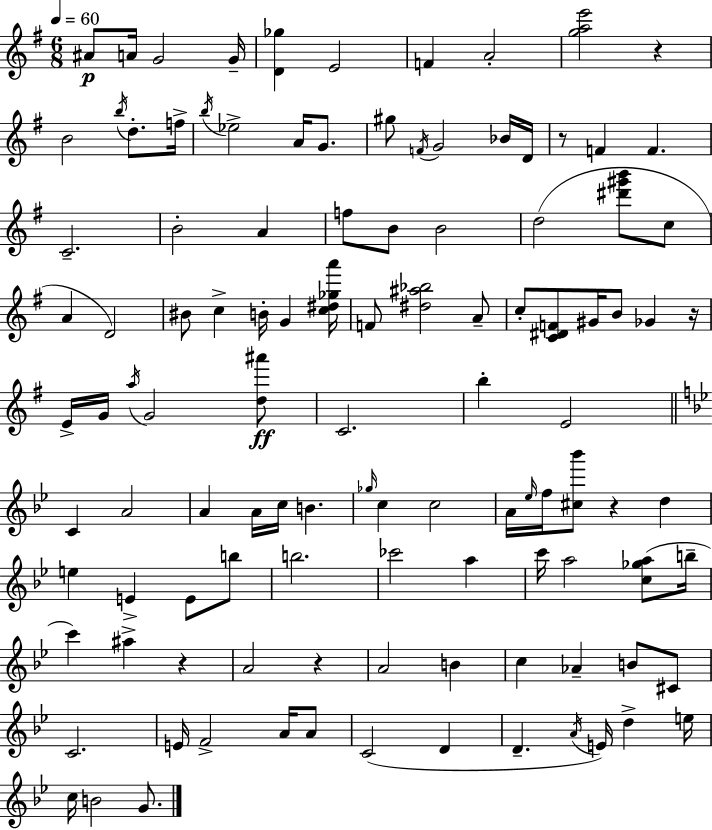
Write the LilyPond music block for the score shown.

{
  \clef treble
  \numericTimeSignature
  \time 6/8
  \key e \minor
  \tempo 4 = 60
  ais'8\p a'16 g'2 g'16-- | <d' ges''>4 e'2 | f'4 a'2-. | <g'' a'' e'''>2 r4 | \break b'2 \acciaccatura { b''16 } d''8.-. f''16-> | \acciaccatura { b''16 } ees''2-> a'16 g'8. | gis''8 \acciaccatura { f'16 } g'2 bes'16 d'16 | r8 f'4 f'4. | \break c'2.-- | b'2-. a'4 | f''8 b'8 b'2 | d''2( <dis''' gis''' b'''>8 c''8 | \break a'4 d'2) | bis'8 c''4-> b'16-. g'4 <c'' dis'' ges'' a'''>16 | f'8 <dis'' ais'' bes''>2 a'8-- | c''8-. <c' dis' f'>8 gis'16 b'8 ges'4 r16 | \break e'16-> g'16 \acciaccatura { a''16 } g'2 <d'' ais'''>8\ff | c'2. | b''4-. e'2 | \bar "||" \break \key bes \major c'4 a'2 | a'4 a'16 c''16 b'4. | \grace { ges''16 } c''4 c''2 | a'16 \grace { ees''16 } f''16 <cis'' bes'''>8 r4 d''4 | \break e''4 e'4-> e'8 b''8 | b''2. | ces'''2 a''4 | c'''16 a''2 <c'' ges'' a''>8( b''16-- | \break c'''4) ais''4-> r4 | a'2 r4 | a'2 b'4 | c''4 aes'4-- b'8 cis'8 | \break c'2. | e'16 f'2-> a'16 a'8 | c'2( d'4 | d'4.-- \acciaccatura { a'16 }) e'16 d''4-> e''16 | \break c''16 b'2 g'8. | \bar "|."
}